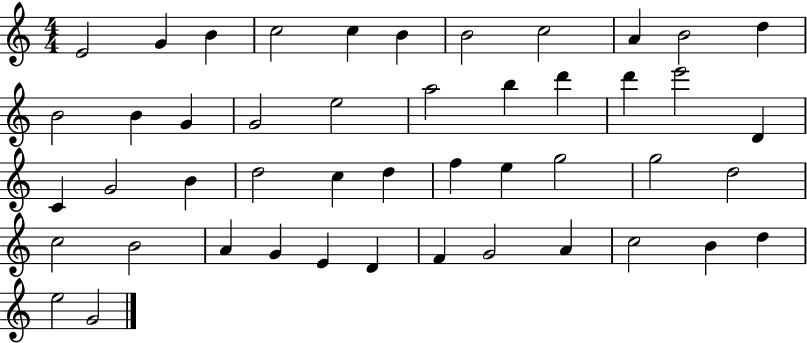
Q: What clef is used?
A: treble